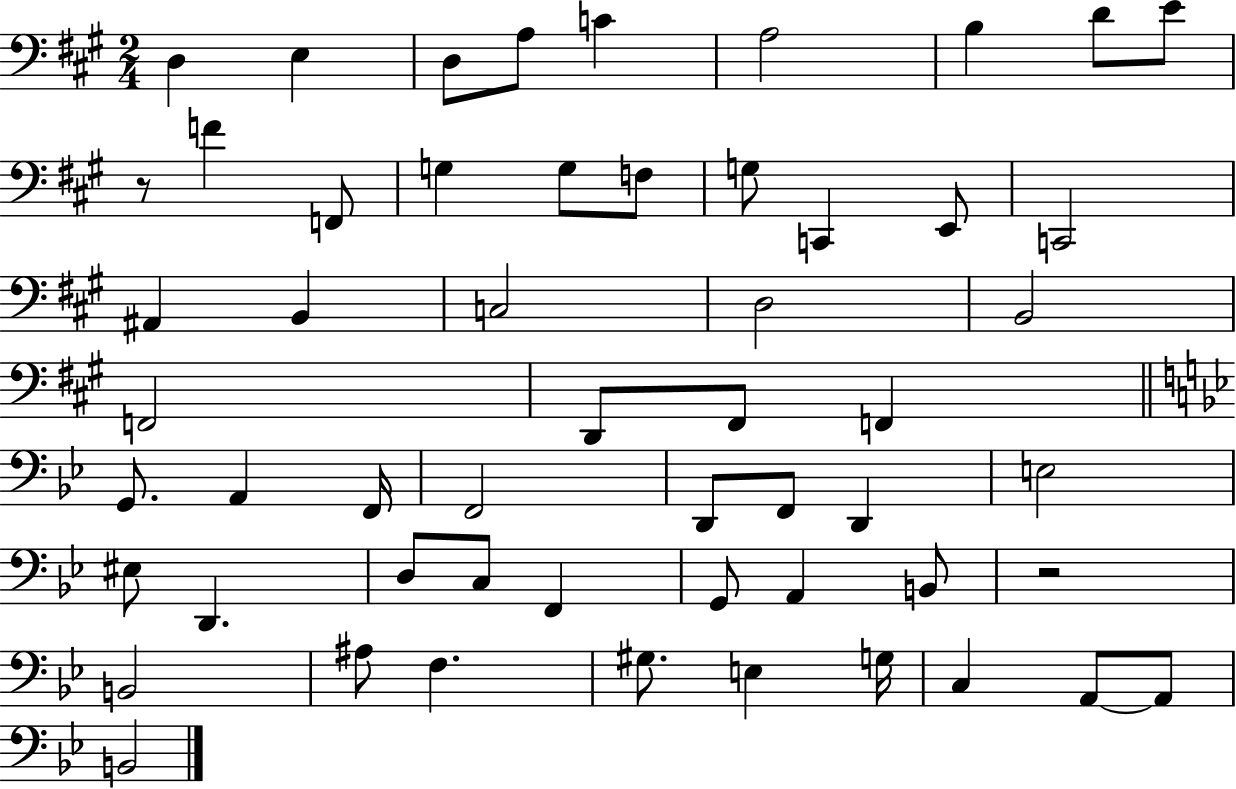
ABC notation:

X:1
T:
M:2/4
L:1/8
K:A clef=bass
D,2 E,2 | D, A, =C2 | A,4 | B,2 D E |
z =F2 =F,, | =G,2 =G, =F, | =G, =C,,2 E,, | =C,,4 |
^A,,2 B,,2 | =C,4 | D,4 | B,,4 |
=F,,4 | D,, F,, =F,,2 ||
K:Gm clef=bass
G,,3/2 A,,2 F,,/2 | F,,4 | D,, F,, D,,2 | =E,4 |
^E, D,,3 | D, C, F,,2 | G,, A,,2 =B,, | z4 |
=B,,4 | ^A, F,3 | ^G,3/2 =E,2 =G,/2 | C,2 A,,- A,, |
=B,,4 |]